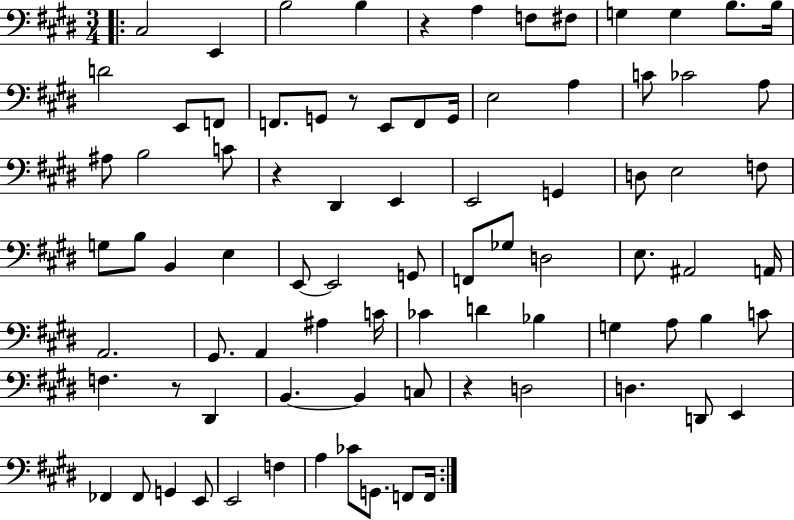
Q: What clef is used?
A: bass